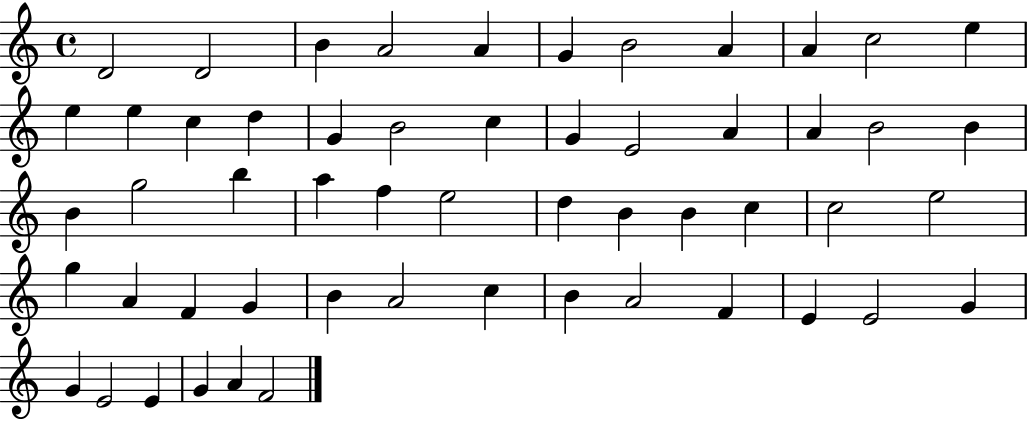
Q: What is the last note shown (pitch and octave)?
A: F4